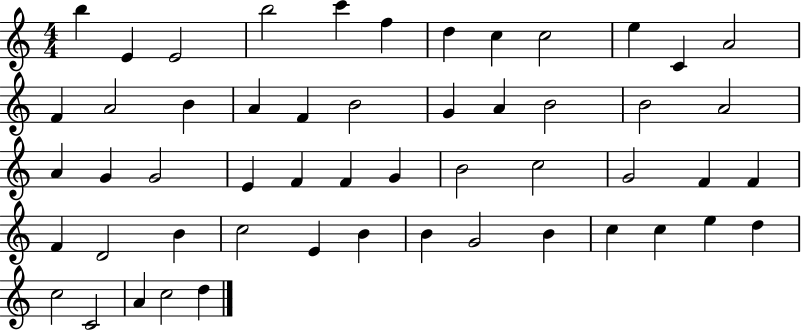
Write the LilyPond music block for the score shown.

{
  \clef treble
  \numericTimeSignature
  \time 4/4
  \key c \major
  b''4 e'4 e'2 | b''2 c'''4 f''4 | d''4 c''4 c''2 | e''4 c'4 a'2 | \break f'4 a'2 b'4 | a'4 f'4 b'2 | g'4 a'4 b'2 | b'2 a'2 | \break a'4 g'4 g'2 | e'4 f'4 f'4 g'4 | b'2 c''2 | g'2 f'4 f'4 | \break f'4 d'2 b'4 | c''2 e'4 b'4 | b'4 g'2 b'4 | c''4 c''4 e''4 d''4 | \break c''2 c'2 | a'4 c''2 d''4 | \bar "|."
}